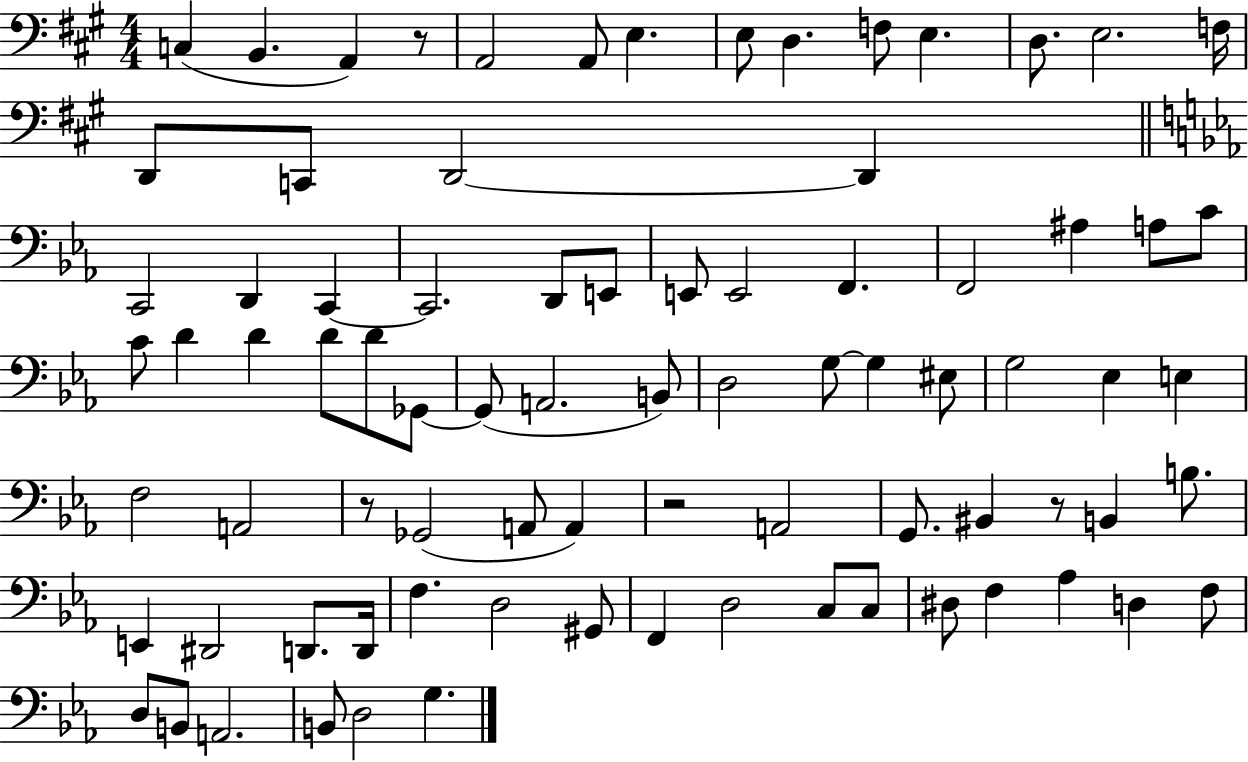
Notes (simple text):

C3/q B2/q. A2/q R/e A2/h A2/e E3/q. E3/e D3/q. F3/e E3/q. D3/e. E3/h. F3/s D2/e C2/e D2/h D2/q C2/h D2/q C2/q C2/h. D2/e E2/e E2/e E2/h F2/q. F2/h A#3/q A3/e C4/e C4/e D4/q D4/q D4/e D4/e Gb2/e Gb2/e A2/h. B2/e D3/h G3/e G3/q E#3/e G3/h Eb3/q E3/q F3/h A2/h R/e Gb2/h A2/e A2/q R/h A2/h G2/e. B#2/q R/e B2/q B3/e. E2/q D#2/h D2/e. D2/s F3/q. D3/h G#2/e F2/q D3/h C3/e C3/e D#3/e F3/q Ab3/q D3/q F3/e D3/e B2/e A2/h. B2/e D3/h G3/q.